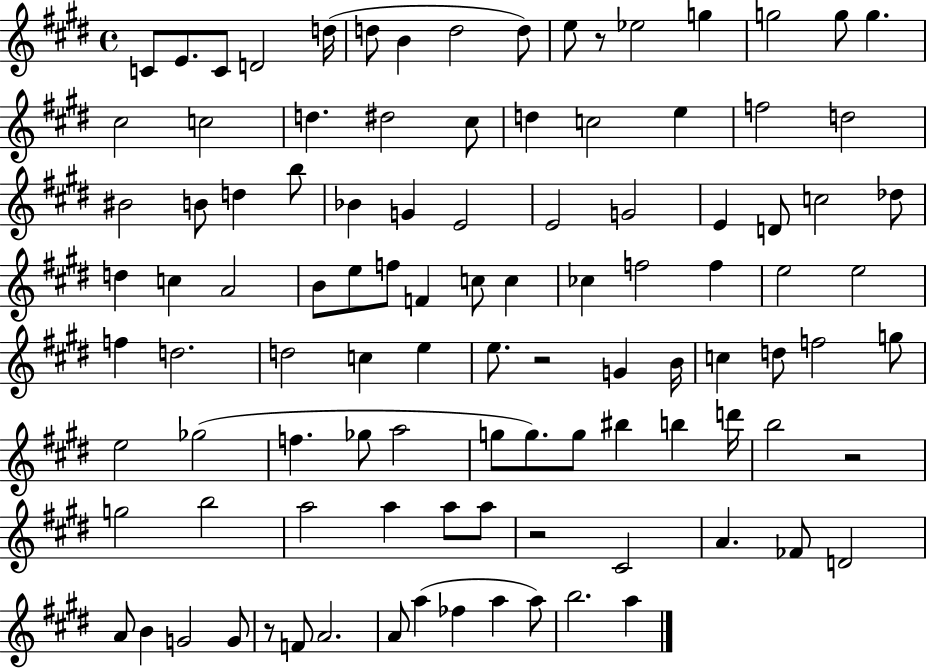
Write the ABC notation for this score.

X:1
T:
M:C
L:1/8
K:E
=C E3/2 =C =D4 (=d/2 | =d B2 =d4 =d) | e z _e4 =g2 | =g4 =g =g3 |
c4 =c4 | =d3 ^d4 c | =d2 =c4 e2 | =f4 =d4 |
^B4 =B =d2 =b | _B2 =G2 E4 | E4 =G4 | E2 =D =c4 _d |
=d2 =c2 A4 | B e =f =F2 =c =c2 | _c2 =f4 =f2 | e4 e4 |
=f2 =d6 | =d4 =c2 e2 | e3/2 z4 =G2 B/2 | =c2 =d =f4 =g |
e4 (_g4 | =f3 _g a4 | =g =g3/2) =g ^b2 =b2 =d'/2 | b4 z4 |
=g4 b4 | a4 a2 a a | z4 C4 | A3 _F =D4 |
A B2 =G4 =G | z =F A6 | A (a2 _f2 a2 a) | b6 a2 |]